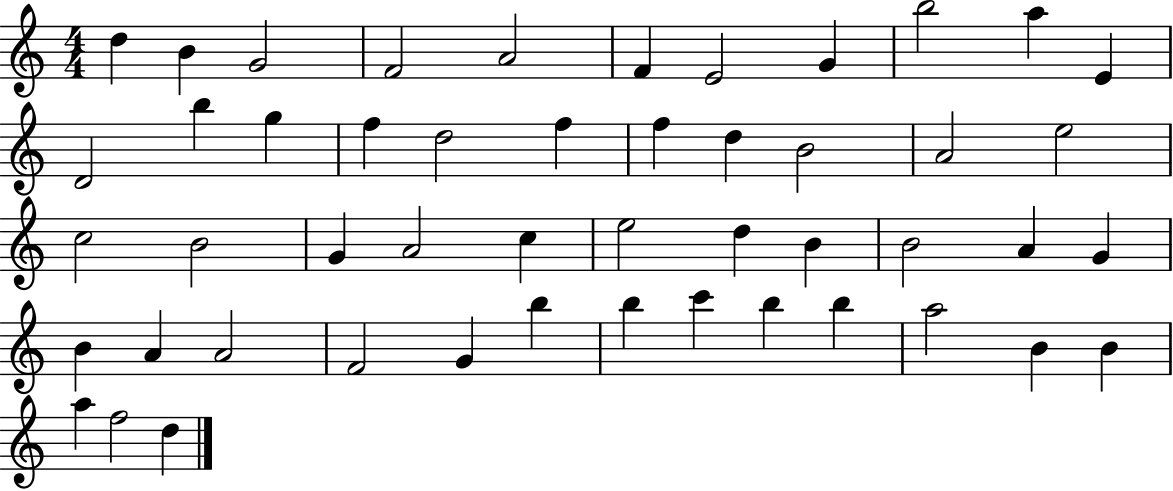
{
  \clef treble
  \numericTimeSignature
  \time 4/4
  \key c \major
  d''4 b'4 g'2 | f'2 a'2 | f'4 e'2 g'4 | b''2 a''4 e'4 | \break d'2 b''4 g''4 | f''4 d''2 f''4 | f''4 d''4 b'2 | a'2 e''2 | \break c''2 b'2 | g'4 a'2 c''4 | e''2 d''4 b'4 | b'2 a'4 g'4 | \break b'4 a'4 a'2 | f'2 g'4 b''4 | b''4 c'''4 b''4 b''4 | a''2 b'4 b'4 | \break a''4 f''2 d''4 | \bar "|."
}